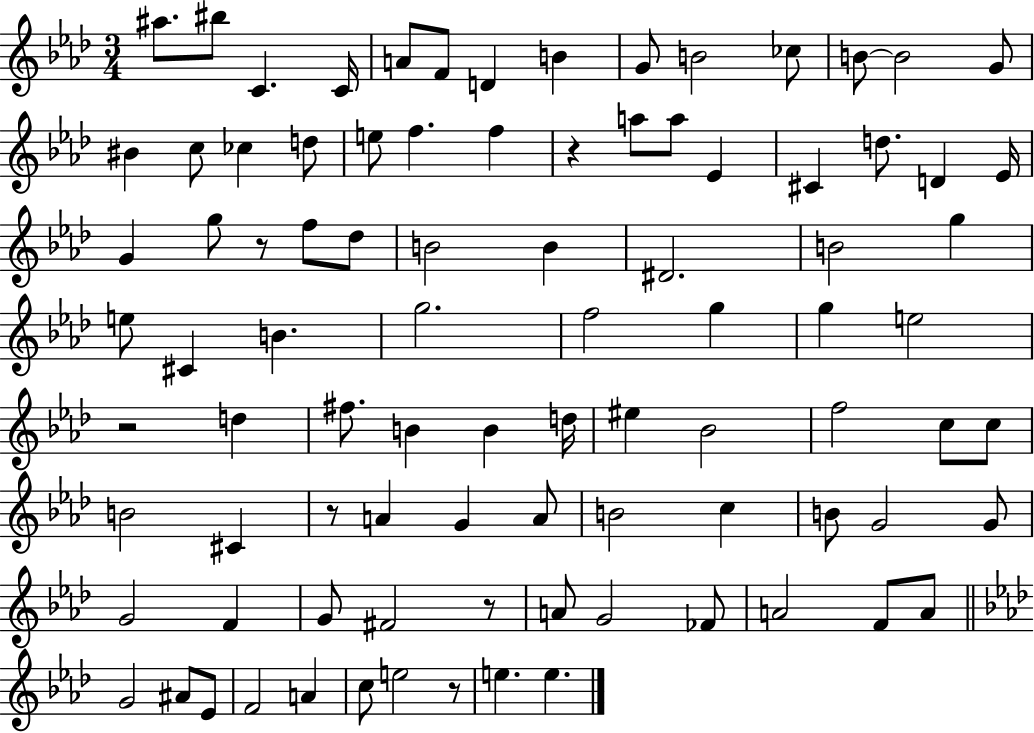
{
  \clef treble
  \numericTimeSignature
  \time 3/4
  \key aes \major
  ais''8. bis''8 c'4. c'16 | a'8 f'8 d'4 b'4 | g'8 b'2 ces''8 | b'8~ b'2 g'8 | \break bis'4 c''8 ces''4 d''8 | e''8 f''4. f''4 | r4 a''8 a''8 ees'4 | cis'4 d''8. d'4 ees'16 | \break g'4 g''8 r8 f''8 des''8 | b'2 b'4 | dis'2. | b'2 g''4 | \break e''8 cis'4 b'4. | g''2. | f''2 g''4 | g''4 e''2 | \break r2 d''4 | fis''8. b'4 b'4 d''16 | eis''4 bes'2 | f''2 c''8 c''8 | \break b'2 cis'4 | r8 a'4 g'4 a'8 | b'2 c''4 | b'8 g'2 g'8 | \break g'2 f'4 | g'8 fis'2 r8 | a'8 g'2 fes'8 | a'2 f'8 a'8 | \break \bar "||" \break \key aes \major g'2 ais'8 ees'8 | f'2 a'4 | c''8 e''2 r8 | e''4. e''4. | \break \bar "|."
}